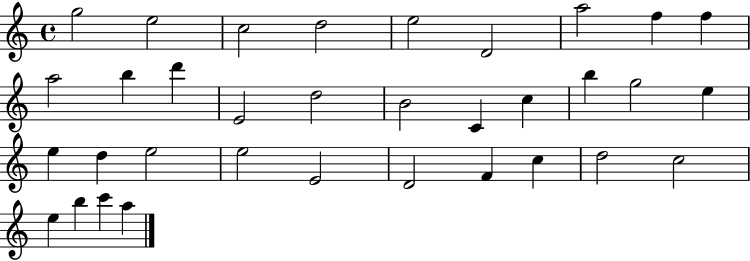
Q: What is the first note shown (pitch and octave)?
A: G5